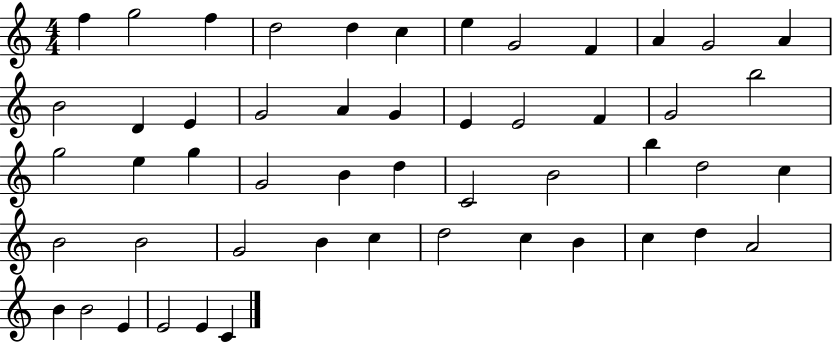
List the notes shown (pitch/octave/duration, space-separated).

F5/q G5/h F5/q D5/h D5/q C5/q E5/q G4/h F4/q A4/q G4/h A4/q B4/h D4/q E4/q G4/h A4/q G4/q E4/q E4/h F4/q G4/h B5/h G5/h E5/q G5/q G4/h B4/q D5/q C4/h B4/h B5/q D5/h C5/q B4/h B4/h G4/h B4/q C5/q D5/h C5/q B4/q C5/q D5/q A4/h B4/q B4/h E4/q E4/h E4/q C4/q